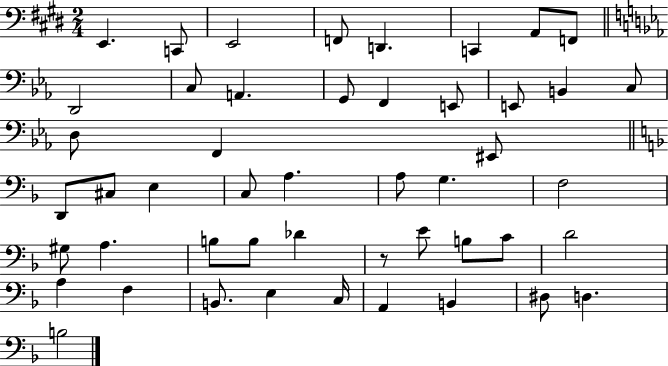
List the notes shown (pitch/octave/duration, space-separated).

E2/q. C2/e E2/h F2/e D2/q. C2/q A2/e F2/e D2/h C3/e A2/q. G2/e F2/q E2/e E2/e B2/q C3/e D3/e F2/q E#2/e D2/e C#3/e E3/q C3/e A3/q. A3/e G3/q. F3/h G#3/e A3/q. B3/e B3/e Db4/q R/e E4/e B3/e C4/e D4/h A3/q F3/q B2/e. E3/q C3/s A2/q B2/q D#3/e D3/q. B3/h